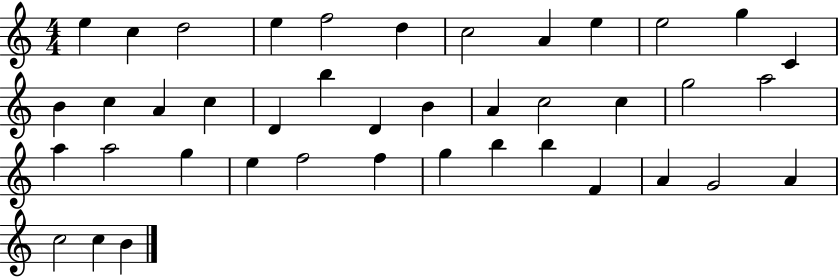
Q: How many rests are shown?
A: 0